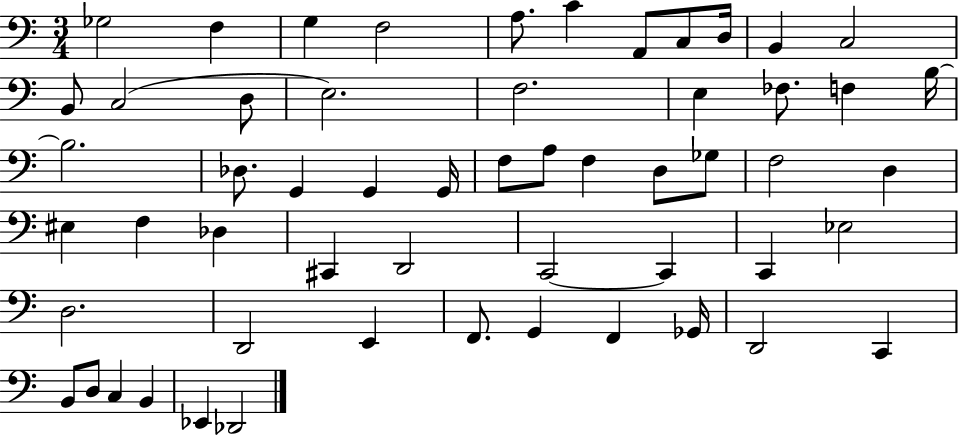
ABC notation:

X:1
T:
M:3/4
L:1/8
K:C clef=bass
_G,4 F,2 | G,2 F,4 | A,3/2 C2 A,, C, D,/2 | B,,2 C,4 |
B,, (C,4 D, | E,6) | F,6 | E,2 _F,3/2 =F,2 B,/2- |
B,6 | _D,3/2 G,,2 G,,2 G,,/2 | F, A, F,2 D, _G, | F,4 D,2 |
^E,2 F,2 _D,2 | ^C,,2 D,,4 | C,,4- C,,2 | C,,2 _E,4 |
D,6 | D,,4 E,,2 | F,,3/2 G,,2 F,,2 _G,,/2 | D,,4 C,,2 |
B,, D, C,2 B,,2 | _E,,2 _D,,4 |]